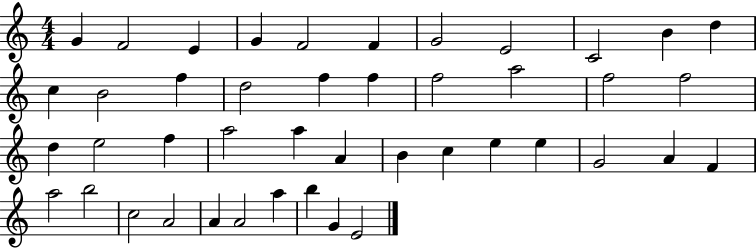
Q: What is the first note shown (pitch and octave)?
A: G4